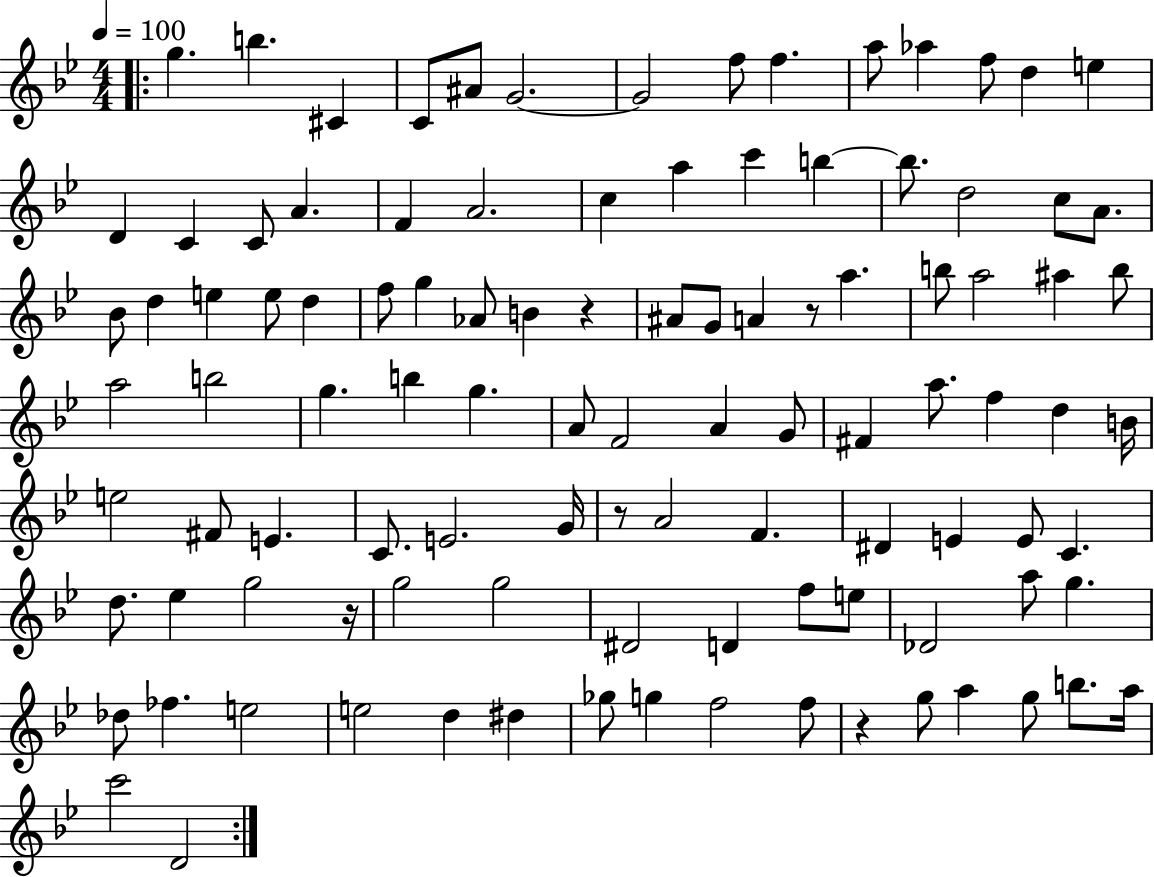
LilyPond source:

{
  \clef treble
  \numericTimeSignature
  \time 4/4
  \key bes \major
  \tempo 4 = 100
  \repeat volta 2 { \bar ".|:" g''4. b''4. cis'4 | c'8 ais'8 g'2.~ | g'2 f''8 f''4. | a''8 aes''4 f''8 d''4 e''4 | \break d'4 c'4 c'8 a'4. | f'4 a'2. | c''4 a''4 c'''4 b''4~ | b''8. d''2 c''8 a'8. | \break bes'8 d''4 e''4 e''8 d''4 | f''8 g''4 aes'8 b'4 r4 | ais'8 g'8 a'4 r8 a''4. | b''8 a''2 ais''4 b''8 | \break a''2 b''2 | g''4. b''4 g''4. | a'8 f'2 a'4 g'8 | fis'4 a''8. f''4 d''4 b'16 | \break e''2 fis'8 e'4. | c'8. e'2. g'16 | r8 a'2 f'4. | dis'4 e'4 e'8 c'4. | \break d''8. ees''4 g''2 r16 | g''2 g''2 | dis'2 d'4 f''8 e''8 | des'2 a''8 g''4. | \break des''8 fes''4. e''2 | e''2 d''4 dis''4 | ges''8 g''4 f''2 f''8 | r4 g''8 a''4 g''8 b''8. a''16 | \break c'''2 d'2 | }
}